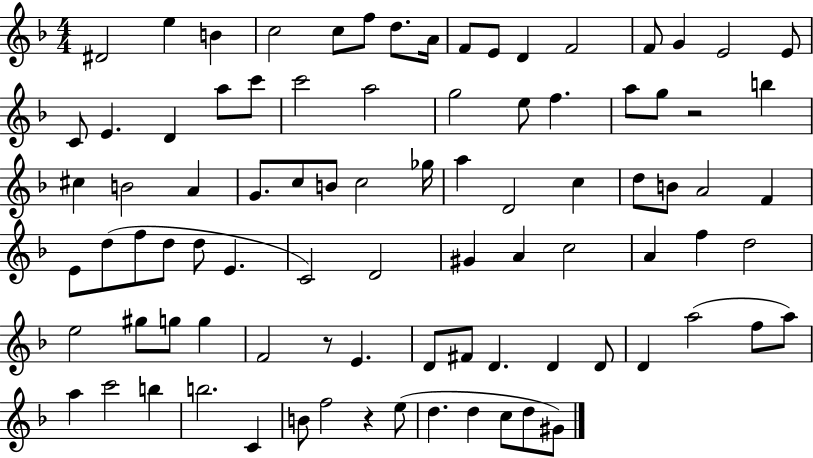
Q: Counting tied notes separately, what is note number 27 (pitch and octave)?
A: A5